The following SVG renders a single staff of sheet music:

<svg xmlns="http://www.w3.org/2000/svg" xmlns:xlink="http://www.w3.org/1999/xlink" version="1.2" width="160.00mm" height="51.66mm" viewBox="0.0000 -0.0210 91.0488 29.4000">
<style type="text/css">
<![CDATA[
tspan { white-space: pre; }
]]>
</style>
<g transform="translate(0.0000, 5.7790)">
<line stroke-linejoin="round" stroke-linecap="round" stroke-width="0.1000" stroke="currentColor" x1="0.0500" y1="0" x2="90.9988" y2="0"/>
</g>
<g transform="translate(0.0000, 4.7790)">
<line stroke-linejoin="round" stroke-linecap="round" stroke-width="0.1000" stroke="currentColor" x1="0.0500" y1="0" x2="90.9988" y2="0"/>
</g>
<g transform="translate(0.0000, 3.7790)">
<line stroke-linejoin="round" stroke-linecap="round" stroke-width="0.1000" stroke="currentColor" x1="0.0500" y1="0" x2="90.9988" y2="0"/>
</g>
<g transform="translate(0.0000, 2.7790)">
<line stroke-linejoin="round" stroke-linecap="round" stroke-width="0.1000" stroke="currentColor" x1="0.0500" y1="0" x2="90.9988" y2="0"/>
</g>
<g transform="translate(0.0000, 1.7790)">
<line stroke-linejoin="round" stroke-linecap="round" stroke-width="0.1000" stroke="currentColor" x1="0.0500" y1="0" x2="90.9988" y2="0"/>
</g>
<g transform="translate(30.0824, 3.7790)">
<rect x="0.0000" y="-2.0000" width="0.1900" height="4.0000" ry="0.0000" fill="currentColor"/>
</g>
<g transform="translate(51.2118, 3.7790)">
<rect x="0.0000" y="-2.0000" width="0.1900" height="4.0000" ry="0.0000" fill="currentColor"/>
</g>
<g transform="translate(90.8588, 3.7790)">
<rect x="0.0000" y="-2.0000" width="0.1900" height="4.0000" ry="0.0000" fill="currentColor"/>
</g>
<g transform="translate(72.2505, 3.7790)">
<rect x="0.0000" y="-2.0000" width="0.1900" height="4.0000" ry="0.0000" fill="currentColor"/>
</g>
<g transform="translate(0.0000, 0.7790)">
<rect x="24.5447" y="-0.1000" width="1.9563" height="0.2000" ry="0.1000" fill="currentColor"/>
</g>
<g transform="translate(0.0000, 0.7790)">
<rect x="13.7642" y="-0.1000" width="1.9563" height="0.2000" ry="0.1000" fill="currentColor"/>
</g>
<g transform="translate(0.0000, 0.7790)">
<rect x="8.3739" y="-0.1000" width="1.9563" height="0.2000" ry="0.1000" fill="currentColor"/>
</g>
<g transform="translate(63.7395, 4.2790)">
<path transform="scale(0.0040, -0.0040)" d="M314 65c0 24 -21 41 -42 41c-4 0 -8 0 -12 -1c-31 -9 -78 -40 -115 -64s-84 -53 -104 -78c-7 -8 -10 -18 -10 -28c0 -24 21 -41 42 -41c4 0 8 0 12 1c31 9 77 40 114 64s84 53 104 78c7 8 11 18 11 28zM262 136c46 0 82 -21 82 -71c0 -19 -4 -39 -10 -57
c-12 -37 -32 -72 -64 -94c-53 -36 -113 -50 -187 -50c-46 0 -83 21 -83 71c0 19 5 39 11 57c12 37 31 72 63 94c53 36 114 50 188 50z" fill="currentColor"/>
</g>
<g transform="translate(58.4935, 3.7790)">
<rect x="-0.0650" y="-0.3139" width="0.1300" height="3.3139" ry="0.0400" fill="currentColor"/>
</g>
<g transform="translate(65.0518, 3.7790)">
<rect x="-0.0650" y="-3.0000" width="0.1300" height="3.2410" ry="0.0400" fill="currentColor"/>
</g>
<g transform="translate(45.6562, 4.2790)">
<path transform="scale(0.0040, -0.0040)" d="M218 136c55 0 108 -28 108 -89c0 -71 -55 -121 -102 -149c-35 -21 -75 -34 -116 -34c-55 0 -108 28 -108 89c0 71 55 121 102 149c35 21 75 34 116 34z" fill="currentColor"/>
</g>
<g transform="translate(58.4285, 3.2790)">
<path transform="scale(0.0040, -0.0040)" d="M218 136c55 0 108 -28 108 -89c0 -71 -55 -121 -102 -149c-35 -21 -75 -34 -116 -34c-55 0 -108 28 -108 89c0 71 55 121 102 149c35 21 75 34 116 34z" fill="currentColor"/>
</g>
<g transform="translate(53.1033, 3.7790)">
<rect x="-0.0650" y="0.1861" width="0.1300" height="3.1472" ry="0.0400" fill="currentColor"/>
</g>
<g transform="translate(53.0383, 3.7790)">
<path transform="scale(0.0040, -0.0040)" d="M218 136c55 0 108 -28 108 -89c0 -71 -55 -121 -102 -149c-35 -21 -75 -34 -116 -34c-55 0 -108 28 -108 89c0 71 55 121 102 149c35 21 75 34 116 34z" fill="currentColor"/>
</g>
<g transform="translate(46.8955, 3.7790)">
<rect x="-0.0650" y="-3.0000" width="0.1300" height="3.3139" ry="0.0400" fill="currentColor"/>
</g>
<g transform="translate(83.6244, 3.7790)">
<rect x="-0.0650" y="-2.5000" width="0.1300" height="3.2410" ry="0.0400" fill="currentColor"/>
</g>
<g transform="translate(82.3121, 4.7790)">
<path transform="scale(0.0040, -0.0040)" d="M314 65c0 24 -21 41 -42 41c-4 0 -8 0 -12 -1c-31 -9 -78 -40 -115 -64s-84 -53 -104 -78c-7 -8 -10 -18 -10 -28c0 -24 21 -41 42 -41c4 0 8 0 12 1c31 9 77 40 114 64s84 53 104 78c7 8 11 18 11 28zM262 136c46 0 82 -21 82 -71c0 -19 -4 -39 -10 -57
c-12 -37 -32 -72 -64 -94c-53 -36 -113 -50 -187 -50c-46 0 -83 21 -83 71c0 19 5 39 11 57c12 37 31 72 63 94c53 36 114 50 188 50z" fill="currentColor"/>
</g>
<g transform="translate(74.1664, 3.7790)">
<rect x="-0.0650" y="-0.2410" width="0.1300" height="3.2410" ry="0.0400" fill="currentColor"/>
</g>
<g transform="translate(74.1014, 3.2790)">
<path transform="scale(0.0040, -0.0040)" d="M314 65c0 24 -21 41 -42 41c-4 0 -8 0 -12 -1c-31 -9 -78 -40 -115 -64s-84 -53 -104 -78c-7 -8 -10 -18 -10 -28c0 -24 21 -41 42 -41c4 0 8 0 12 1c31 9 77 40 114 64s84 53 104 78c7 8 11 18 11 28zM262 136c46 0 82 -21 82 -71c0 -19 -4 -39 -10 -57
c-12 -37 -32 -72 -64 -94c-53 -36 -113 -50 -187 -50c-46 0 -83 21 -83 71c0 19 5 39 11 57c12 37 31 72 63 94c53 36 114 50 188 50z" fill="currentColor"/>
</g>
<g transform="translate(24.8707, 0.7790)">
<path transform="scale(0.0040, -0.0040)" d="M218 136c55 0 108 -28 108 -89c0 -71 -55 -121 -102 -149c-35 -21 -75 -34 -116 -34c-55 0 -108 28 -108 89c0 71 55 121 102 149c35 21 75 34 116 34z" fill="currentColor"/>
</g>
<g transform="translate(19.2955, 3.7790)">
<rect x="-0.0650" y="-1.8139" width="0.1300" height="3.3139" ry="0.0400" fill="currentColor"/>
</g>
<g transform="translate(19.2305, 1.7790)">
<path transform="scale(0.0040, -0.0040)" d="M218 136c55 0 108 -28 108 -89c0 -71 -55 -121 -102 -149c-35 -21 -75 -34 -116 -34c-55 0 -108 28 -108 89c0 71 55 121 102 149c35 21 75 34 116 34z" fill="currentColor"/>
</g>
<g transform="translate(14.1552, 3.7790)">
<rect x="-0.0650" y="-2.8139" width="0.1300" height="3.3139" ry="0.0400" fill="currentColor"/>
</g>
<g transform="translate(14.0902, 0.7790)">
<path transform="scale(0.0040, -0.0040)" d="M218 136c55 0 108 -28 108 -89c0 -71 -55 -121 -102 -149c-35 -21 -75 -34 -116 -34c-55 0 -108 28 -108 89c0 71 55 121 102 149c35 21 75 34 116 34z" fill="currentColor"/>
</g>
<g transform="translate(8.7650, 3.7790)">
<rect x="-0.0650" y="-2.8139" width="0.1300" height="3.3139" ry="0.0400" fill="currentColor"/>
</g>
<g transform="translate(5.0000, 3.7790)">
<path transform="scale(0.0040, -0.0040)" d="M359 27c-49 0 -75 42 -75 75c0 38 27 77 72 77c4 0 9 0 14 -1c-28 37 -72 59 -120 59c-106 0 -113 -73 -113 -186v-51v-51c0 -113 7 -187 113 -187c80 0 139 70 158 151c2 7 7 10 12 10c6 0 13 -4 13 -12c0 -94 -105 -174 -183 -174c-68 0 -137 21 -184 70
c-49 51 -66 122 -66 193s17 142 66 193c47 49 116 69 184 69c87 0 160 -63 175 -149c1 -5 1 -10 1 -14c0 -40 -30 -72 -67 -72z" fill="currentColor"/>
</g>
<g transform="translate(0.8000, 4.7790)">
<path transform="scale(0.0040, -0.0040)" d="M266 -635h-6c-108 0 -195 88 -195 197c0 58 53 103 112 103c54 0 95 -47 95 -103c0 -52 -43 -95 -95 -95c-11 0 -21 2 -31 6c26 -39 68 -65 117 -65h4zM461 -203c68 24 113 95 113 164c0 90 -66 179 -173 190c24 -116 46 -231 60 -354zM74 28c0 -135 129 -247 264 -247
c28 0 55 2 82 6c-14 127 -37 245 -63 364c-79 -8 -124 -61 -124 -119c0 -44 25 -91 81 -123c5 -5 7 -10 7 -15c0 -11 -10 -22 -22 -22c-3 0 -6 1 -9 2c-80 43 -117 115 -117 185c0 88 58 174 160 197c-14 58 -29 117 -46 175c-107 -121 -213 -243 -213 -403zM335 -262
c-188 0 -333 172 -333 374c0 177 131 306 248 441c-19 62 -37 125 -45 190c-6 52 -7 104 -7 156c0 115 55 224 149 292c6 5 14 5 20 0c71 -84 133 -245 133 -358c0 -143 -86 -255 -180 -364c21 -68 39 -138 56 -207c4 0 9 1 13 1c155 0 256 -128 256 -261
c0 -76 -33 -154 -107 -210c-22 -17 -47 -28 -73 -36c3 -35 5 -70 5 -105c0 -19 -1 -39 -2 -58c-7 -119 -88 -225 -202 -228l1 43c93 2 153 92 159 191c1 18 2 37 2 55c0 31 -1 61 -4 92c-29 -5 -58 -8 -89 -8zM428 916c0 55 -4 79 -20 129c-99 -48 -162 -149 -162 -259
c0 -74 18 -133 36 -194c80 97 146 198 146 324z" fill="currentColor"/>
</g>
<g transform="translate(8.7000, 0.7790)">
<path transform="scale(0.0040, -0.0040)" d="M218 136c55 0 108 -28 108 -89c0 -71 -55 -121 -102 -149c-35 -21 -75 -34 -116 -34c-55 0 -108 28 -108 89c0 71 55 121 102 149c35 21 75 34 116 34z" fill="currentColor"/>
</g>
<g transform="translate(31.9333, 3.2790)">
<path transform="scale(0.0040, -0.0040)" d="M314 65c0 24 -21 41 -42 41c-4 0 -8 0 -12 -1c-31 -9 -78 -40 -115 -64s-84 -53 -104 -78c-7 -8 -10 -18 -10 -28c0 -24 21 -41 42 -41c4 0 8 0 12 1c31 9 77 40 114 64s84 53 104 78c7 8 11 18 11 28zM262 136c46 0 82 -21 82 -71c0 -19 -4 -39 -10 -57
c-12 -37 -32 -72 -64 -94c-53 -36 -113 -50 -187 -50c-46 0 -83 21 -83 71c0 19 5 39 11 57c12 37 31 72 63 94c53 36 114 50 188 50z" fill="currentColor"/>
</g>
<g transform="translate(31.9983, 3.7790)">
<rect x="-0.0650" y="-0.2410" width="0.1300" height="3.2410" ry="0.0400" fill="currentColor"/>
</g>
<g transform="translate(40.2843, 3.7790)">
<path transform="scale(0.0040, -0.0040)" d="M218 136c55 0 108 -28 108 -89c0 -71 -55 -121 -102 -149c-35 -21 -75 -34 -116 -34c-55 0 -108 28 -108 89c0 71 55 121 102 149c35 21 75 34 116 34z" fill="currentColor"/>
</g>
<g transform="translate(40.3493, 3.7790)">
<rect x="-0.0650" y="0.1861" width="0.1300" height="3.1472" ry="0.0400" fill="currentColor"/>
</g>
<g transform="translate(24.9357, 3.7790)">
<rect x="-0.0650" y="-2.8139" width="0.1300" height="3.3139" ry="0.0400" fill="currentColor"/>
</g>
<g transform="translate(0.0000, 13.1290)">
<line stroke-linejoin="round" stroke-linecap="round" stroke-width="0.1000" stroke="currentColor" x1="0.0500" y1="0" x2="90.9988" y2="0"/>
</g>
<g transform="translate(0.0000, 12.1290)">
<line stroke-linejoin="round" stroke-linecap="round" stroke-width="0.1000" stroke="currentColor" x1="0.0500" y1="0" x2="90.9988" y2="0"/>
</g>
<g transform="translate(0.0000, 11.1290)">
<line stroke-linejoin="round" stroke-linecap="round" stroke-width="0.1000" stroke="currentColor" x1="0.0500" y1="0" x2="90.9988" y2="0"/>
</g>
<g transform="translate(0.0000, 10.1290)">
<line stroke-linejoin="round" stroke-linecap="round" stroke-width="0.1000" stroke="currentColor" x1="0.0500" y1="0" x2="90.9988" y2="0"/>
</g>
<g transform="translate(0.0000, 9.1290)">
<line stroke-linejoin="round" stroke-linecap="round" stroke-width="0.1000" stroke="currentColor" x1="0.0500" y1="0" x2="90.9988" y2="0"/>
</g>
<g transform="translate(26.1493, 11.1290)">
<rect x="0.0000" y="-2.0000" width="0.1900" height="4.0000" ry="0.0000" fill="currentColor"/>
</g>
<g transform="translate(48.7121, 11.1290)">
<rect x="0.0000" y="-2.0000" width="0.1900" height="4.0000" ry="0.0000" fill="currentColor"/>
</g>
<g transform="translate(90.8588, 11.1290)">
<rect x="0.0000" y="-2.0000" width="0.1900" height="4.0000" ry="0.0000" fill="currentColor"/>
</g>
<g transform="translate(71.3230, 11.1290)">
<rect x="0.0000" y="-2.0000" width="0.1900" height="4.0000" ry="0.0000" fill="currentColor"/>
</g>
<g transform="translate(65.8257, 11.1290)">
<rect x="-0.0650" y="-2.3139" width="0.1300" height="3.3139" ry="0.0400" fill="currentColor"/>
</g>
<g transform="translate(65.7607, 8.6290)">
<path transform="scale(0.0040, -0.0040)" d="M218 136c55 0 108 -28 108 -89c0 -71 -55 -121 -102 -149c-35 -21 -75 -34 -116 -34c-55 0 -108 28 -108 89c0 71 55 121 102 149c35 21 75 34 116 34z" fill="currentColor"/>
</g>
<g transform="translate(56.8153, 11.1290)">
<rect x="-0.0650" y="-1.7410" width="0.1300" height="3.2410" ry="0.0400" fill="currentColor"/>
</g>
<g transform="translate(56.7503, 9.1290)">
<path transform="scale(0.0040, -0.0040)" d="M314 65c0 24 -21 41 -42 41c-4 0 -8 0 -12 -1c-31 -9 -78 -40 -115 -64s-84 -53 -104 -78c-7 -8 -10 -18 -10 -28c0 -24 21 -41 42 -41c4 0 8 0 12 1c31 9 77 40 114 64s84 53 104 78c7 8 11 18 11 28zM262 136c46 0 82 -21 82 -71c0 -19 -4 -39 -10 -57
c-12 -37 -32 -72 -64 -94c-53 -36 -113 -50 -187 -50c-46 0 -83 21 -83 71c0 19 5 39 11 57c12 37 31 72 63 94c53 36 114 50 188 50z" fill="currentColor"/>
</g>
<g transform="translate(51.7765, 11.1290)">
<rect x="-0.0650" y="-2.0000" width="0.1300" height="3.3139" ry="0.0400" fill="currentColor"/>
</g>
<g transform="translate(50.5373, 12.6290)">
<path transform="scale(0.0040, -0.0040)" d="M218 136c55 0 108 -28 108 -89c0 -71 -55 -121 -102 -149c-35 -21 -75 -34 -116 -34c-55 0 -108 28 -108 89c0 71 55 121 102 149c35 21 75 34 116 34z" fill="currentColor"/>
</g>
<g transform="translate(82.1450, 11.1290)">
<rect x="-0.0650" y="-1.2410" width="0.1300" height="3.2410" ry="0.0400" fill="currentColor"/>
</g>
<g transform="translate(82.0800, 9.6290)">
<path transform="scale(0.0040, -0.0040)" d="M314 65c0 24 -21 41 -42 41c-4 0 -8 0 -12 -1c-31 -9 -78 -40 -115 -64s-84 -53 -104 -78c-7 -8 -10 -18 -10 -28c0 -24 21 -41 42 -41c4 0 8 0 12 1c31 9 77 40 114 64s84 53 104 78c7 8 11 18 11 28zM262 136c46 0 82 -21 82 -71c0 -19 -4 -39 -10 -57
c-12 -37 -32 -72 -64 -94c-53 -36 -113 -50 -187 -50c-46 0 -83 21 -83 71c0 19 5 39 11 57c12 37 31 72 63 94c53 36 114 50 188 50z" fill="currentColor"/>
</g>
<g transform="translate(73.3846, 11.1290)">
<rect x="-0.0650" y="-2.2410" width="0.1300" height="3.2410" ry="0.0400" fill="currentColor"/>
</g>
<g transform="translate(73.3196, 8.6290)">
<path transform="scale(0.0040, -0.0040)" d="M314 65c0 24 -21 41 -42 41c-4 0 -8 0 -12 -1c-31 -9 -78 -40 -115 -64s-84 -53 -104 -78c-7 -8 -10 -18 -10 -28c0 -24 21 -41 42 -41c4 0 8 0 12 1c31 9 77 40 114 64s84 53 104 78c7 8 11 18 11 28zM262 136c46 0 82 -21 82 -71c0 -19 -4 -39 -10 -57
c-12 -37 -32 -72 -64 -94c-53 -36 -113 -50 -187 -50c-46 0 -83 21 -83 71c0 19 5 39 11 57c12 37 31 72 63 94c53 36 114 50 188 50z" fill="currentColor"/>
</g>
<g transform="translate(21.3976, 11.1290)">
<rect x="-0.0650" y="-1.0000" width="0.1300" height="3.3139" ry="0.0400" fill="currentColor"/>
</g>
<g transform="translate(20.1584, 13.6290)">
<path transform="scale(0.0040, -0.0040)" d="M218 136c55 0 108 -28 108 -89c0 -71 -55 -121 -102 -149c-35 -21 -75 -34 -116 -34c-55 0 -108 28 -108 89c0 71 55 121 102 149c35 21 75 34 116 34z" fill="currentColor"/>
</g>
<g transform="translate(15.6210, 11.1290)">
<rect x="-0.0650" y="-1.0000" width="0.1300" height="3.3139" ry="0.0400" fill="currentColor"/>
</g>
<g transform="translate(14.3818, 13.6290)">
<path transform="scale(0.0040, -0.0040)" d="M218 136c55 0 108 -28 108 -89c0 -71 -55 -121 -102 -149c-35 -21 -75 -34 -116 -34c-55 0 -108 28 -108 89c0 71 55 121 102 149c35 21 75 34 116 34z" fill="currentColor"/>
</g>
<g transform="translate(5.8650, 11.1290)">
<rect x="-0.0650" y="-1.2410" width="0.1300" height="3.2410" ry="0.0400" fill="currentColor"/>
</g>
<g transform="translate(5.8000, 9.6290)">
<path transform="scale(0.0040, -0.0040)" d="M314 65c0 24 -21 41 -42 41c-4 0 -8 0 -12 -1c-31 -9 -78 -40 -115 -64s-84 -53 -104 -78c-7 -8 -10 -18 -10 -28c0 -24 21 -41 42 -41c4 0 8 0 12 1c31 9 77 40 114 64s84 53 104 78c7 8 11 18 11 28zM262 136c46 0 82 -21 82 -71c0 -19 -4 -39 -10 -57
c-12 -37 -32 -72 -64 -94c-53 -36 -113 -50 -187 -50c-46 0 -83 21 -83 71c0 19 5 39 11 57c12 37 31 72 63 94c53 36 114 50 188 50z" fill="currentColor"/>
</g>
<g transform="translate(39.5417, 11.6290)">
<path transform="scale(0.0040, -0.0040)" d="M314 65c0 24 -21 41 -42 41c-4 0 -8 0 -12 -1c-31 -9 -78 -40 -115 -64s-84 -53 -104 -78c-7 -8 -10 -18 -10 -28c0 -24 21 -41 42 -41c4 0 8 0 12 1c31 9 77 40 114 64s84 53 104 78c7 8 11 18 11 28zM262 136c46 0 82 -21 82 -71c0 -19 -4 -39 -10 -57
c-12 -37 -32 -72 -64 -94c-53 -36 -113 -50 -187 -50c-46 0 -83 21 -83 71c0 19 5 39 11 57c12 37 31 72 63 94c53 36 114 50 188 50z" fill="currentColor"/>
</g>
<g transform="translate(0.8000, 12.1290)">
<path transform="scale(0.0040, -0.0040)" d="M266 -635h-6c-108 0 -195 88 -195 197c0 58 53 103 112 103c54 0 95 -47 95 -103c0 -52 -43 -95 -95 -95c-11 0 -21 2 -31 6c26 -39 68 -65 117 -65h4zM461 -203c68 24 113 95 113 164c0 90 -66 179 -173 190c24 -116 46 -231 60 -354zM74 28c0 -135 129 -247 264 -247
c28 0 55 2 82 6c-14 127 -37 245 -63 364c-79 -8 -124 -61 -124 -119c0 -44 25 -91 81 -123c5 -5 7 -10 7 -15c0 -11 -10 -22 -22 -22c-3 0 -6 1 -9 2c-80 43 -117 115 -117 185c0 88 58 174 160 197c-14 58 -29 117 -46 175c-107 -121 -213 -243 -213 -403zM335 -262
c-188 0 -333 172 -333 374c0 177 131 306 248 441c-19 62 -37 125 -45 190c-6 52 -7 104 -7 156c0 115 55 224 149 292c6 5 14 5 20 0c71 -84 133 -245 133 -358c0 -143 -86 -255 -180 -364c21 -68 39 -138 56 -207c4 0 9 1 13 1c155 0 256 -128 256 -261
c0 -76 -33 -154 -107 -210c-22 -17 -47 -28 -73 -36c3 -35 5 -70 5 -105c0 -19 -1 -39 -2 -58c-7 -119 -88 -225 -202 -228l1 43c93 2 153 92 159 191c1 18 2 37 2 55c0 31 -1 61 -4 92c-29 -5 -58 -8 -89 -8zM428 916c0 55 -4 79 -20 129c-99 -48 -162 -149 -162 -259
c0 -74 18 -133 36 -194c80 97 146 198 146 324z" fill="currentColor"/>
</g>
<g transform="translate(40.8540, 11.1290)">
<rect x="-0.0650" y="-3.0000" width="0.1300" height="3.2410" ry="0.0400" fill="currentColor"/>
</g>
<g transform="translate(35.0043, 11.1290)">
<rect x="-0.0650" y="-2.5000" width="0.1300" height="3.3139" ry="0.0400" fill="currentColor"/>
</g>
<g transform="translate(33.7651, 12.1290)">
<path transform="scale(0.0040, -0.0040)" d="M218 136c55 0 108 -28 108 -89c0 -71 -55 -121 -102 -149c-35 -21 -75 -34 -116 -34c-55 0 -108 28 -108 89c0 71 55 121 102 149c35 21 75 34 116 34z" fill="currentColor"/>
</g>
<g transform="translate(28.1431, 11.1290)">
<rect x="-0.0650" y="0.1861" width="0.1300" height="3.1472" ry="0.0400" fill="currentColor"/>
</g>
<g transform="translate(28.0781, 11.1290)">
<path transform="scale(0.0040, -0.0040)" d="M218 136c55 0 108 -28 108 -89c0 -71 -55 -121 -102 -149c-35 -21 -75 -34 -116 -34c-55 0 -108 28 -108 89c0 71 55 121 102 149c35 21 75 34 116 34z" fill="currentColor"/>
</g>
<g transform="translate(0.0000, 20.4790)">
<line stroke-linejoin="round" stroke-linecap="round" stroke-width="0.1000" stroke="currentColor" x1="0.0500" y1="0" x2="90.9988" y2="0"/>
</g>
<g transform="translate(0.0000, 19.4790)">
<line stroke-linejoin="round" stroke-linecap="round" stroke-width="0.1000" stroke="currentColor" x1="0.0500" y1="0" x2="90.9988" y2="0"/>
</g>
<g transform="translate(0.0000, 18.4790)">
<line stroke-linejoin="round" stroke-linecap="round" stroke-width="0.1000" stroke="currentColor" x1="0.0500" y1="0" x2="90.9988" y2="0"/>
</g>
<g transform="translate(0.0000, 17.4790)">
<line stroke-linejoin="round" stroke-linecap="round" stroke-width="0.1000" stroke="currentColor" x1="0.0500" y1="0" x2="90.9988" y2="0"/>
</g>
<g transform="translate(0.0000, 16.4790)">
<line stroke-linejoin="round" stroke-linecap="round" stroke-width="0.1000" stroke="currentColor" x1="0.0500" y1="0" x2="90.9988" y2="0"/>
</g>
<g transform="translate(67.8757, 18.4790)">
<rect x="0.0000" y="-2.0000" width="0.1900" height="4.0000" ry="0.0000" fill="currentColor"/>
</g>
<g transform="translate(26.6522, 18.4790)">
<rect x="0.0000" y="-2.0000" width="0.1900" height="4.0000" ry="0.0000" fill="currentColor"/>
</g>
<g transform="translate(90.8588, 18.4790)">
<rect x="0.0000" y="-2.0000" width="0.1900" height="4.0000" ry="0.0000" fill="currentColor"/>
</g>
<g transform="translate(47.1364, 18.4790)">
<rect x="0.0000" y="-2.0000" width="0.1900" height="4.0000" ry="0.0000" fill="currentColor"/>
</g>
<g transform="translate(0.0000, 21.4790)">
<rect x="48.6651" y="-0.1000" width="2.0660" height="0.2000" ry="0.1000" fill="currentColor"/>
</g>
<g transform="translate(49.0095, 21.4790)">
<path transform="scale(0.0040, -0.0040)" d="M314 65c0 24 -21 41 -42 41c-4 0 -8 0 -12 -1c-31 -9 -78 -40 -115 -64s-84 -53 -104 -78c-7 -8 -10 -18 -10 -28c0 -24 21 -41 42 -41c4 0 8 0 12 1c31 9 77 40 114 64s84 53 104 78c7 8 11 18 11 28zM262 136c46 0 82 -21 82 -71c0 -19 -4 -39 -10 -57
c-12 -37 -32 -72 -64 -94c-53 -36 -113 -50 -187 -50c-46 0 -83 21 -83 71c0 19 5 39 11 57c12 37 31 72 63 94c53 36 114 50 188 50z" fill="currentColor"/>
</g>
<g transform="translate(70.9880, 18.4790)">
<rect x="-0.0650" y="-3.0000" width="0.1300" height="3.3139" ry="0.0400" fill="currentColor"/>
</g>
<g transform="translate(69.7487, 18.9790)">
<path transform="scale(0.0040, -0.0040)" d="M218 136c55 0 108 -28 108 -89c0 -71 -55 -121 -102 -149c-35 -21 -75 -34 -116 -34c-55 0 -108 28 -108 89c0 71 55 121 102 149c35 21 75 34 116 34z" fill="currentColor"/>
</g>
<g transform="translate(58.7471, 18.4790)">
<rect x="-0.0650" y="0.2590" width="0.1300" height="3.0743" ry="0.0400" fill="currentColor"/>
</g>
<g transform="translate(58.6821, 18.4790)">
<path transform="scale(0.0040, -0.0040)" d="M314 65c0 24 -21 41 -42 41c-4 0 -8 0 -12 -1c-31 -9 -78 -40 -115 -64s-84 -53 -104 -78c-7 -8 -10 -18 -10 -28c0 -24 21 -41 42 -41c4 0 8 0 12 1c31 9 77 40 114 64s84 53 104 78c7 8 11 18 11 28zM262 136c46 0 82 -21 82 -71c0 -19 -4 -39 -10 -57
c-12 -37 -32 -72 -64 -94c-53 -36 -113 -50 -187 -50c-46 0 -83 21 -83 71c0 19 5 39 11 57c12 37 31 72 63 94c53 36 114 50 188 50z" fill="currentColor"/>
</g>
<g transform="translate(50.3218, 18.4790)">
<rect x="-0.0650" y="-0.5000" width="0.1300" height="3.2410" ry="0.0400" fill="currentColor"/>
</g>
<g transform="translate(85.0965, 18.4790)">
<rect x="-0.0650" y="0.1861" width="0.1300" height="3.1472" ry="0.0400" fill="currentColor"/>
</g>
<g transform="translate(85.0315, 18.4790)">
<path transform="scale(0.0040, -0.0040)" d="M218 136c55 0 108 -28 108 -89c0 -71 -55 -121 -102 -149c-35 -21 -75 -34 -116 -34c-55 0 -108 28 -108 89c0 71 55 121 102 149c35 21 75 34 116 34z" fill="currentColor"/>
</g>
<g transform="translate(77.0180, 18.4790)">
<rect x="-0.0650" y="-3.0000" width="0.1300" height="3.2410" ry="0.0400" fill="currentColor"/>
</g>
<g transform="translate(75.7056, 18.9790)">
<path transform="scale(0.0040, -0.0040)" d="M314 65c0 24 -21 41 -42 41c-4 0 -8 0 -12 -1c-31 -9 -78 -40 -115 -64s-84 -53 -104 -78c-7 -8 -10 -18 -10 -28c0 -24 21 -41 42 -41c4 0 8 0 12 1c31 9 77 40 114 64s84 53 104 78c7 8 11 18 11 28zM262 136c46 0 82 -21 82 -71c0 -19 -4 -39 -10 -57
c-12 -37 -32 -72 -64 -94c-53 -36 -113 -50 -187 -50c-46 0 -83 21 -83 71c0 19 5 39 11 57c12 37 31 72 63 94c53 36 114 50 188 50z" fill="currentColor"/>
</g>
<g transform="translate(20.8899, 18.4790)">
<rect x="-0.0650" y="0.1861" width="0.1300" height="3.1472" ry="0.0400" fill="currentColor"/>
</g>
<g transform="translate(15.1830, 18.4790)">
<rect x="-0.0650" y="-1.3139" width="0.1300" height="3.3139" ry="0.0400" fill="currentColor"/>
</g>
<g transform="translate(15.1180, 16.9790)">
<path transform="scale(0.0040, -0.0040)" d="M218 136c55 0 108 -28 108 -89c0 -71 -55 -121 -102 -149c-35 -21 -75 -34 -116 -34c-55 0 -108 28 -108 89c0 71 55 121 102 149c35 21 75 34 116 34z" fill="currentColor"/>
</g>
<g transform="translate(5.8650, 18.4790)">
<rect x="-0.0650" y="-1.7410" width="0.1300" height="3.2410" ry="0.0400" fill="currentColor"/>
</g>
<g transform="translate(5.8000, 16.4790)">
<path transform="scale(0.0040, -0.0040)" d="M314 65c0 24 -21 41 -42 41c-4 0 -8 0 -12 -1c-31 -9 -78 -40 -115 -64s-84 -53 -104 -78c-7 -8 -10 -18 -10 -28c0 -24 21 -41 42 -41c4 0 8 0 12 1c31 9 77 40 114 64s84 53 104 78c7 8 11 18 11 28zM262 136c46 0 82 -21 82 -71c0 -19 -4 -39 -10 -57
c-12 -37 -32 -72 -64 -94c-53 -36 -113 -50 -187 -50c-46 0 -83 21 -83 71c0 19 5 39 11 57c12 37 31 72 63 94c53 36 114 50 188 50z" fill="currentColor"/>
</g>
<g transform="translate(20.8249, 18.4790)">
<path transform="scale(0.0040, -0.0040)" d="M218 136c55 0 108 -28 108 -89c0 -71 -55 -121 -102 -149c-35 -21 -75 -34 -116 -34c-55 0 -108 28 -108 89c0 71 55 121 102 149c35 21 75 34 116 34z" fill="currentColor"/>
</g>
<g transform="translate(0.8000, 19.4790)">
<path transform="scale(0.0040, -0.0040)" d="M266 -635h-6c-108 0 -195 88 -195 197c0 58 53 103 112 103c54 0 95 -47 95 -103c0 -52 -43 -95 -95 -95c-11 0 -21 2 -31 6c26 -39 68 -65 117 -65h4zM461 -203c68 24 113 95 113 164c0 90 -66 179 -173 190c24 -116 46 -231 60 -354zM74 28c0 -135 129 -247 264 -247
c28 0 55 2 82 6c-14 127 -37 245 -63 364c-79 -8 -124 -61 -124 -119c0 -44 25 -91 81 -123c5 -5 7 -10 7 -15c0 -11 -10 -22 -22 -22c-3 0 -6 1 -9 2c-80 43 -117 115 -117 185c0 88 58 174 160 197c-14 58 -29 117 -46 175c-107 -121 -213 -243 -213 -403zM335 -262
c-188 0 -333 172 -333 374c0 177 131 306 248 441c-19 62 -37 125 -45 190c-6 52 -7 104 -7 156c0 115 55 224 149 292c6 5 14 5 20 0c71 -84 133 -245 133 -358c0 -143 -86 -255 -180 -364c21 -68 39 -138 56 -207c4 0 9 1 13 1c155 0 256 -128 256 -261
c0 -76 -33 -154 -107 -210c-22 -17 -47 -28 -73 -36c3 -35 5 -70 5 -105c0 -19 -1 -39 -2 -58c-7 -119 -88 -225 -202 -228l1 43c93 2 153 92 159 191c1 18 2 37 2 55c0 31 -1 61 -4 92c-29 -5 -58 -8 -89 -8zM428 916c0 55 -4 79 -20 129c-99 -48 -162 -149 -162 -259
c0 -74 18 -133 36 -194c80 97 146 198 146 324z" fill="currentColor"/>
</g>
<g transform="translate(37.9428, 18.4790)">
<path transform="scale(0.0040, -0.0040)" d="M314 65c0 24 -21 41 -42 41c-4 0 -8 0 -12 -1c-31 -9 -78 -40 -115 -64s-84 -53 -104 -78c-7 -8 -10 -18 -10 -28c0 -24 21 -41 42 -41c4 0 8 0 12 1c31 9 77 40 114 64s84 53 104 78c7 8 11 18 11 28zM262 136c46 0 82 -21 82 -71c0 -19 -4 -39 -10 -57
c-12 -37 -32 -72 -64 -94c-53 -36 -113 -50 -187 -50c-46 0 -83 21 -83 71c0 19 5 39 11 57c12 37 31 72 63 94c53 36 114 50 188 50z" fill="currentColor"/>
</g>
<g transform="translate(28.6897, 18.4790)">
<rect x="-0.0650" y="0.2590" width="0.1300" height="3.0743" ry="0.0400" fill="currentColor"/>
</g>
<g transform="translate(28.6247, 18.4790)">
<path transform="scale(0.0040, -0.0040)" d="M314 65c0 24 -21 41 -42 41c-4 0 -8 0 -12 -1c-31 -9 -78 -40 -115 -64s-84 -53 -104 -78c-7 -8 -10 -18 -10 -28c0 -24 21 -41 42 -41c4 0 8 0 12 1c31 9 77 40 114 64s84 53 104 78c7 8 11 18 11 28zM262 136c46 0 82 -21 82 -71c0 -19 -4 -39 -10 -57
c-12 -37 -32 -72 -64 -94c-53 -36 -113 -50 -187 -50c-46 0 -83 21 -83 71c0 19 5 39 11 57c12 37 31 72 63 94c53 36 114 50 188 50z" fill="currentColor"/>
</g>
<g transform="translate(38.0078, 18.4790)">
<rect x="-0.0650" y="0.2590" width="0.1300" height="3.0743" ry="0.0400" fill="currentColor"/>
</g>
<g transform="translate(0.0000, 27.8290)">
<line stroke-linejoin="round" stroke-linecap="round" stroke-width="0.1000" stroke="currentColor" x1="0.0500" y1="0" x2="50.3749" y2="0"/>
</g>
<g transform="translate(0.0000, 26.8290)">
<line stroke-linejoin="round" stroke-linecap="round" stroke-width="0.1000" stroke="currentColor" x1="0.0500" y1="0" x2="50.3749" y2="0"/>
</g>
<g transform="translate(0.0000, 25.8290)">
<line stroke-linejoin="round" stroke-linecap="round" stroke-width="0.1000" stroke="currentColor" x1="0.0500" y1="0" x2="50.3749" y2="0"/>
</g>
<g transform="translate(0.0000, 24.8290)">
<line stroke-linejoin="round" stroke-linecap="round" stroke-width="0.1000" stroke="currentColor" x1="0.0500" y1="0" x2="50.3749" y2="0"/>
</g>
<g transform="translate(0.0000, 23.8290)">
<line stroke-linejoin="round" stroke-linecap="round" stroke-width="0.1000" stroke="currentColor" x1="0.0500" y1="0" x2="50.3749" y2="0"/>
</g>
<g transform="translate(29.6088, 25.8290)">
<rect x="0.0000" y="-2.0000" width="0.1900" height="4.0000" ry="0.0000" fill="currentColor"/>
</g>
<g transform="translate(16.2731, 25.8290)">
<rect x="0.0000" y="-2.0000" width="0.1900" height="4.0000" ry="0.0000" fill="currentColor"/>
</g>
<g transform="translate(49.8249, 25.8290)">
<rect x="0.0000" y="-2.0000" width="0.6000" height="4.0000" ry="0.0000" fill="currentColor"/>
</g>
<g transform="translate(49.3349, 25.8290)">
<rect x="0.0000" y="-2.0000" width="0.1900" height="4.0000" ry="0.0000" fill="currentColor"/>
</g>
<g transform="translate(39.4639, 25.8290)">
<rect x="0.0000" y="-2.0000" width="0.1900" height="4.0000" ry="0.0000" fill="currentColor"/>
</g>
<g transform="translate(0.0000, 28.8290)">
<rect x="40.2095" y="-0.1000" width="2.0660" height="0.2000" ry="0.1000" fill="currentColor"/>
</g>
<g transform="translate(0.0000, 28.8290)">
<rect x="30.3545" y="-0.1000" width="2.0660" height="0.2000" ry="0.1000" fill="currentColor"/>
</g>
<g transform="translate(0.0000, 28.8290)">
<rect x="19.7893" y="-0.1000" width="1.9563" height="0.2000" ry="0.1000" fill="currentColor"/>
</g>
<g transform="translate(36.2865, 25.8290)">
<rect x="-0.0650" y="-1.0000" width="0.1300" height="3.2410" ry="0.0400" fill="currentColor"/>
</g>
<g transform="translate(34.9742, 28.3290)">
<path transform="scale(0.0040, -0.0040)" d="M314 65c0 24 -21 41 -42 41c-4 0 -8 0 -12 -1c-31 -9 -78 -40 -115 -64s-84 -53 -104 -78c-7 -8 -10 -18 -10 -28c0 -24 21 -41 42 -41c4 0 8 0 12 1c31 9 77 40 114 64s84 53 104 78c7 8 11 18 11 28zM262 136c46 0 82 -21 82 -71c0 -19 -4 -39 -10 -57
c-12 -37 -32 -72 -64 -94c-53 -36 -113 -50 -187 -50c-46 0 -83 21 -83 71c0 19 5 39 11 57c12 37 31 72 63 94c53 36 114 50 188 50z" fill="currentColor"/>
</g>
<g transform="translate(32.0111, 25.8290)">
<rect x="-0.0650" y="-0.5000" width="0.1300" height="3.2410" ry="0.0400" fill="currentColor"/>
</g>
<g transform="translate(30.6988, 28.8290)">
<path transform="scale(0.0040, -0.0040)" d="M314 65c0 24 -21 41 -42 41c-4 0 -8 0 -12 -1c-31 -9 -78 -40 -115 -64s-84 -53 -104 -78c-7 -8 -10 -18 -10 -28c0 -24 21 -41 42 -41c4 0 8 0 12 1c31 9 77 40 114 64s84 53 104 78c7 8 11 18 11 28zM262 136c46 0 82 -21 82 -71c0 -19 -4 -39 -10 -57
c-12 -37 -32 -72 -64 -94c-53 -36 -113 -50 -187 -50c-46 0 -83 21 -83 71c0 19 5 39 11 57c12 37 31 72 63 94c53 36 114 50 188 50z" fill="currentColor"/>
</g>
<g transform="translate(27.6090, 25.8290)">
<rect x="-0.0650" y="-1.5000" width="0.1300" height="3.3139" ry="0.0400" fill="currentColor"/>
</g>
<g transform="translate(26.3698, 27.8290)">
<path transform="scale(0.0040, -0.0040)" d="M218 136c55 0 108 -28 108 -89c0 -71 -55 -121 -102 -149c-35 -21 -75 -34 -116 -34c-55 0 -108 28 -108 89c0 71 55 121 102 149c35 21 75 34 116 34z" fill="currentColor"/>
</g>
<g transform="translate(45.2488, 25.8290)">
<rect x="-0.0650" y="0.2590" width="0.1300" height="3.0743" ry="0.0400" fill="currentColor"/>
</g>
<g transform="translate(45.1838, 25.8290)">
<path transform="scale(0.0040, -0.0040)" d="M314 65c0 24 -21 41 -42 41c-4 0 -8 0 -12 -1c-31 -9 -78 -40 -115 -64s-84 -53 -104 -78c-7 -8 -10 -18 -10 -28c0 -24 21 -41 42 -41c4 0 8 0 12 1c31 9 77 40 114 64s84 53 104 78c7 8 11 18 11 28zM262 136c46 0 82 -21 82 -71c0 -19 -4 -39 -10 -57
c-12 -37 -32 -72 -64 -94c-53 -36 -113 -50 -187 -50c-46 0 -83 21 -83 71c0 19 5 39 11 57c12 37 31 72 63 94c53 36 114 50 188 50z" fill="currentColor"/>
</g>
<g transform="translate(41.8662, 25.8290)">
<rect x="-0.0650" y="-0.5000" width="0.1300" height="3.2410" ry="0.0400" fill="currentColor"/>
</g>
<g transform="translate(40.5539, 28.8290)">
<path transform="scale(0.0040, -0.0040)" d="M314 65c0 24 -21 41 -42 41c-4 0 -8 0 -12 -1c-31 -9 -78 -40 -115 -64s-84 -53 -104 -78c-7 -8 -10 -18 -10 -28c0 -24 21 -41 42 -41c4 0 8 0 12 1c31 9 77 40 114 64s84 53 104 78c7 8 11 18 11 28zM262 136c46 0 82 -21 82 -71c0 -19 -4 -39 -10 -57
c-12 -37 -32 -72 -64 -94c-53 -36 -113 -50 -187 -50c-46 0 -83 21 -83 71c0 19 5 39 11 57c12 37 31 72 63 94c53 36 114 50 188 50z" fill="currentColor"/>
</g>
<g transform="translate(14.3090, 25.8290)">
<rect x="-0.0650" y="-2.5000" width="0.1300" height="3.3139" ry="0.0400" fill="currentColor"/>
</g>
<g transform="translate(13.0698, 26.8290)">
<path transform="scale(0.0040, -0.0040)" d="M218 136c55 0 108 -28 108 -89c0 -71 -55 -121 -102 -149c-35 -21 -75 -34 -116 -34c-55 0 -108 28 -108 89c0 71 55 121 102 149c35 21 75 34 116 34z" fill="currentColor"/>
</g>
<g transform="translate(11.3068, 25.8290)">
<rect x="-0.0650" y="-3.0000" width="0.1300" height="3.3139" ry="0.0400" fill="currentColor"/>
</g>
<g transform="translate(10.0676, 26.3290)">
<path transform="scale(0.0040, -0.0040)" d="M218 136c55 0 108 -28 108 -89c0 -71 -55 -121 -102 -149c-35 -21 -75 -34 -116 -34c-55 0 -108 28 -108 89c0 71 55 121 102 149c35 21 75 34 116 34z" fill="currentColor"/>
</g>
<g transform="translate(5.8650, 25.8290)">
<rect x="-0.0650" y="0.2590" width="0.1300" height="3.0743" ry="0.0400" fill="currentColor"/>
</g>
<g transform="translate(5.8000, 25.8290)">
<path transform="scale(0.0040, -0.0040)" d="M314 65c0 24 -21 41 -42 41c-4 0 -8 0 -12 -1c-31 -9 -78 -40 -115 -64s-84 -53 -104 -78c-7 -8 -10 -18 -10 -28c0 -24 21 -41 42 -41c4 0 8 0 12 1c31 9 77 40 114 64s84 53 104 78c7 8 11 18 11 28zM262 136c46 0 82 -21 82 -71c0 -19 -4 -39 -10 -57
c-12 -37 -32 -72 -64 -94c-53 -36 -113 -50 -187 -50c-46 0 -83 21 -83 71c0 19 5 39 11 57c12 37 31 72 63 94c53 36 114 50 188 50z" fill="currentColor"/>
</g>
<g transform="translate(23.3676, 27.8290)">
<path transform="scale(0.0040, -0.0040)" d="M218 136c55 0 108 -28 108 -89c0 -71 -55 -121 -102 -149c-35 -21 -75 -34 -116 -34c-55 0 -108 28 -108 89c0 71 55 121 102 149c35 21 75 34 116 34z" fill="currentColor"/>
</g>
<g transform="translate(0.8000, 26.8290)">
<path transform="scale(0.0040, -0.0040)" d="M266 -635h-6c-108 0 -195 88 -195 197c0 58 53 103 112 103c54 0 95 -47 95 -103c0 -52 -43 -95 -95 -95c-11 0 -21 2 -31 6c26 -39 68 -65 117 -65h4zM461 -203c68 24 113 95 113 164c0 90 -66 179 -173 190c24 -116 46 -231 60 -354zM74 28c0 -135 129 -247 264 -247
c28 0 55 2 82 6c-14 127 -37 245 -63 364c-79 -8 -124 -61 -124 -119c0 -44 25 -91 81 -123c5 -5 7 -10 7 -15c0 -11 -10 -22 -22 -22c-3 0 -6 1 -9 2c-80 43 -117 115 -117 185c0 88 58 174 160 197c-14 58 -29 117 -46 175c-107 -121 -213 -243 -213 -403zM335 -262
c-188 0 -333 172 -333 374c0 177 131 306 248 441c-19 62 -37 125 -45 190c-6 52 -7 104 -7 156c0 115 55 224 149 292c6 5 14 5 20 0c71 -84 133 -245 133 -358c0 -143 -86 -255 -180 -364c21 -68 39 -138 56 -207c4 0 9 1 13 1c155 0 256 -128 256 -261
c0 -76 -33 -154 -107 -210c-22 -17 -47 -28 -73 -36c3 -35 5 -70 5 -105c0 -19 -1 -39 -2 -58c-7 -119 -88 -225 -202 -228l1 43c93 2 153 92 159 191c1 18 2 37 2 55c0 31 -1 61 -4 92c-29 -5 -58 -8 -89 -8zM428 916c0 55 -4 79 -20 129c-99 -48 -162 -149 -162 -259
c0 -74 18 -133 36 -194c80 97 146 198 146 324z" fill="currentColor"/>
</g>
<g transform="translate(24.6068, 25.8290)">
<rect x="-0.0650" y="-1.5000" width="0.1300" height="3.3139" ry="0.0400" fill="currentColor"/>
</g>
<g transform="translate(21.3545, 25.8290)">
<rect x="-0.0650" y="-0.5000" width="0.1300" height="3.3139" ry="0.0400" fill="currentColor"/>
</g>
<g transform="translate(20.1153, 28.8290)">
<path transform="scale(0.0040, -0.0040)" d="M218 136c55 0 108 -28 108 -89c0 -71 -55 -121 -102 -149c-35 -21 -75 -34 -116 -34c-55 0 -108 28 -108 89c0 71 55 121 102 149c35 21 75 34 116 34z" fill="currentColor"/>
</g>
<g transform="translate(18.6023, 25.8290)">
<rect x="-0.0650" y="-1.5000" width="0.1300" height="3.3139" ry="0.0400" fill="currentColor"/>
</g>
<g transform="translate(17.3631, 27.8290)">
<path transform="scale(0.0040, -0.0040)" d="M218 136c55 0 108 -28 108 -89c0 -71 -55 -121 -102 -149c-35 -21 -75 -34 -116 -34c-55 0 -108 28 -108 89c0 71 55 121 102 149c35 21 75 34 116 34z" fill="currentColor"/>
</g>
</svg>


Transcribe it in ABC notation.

X:1
T:
M:C
L:1/8
K:C
a2 a2 f2 a2 | c4 B2 A2 | B2 c2 A4 | c4 G4 |
e4 D2 D2 | B2 G2 A4 | F2 f4 g2 | g4 e4 |
f4 e2 B2 | B4 B4 | C4 B4 | A2 A4 B2 |
B4 A2 G2 | E2 C2 E2 E2 | C4 D4 | C4 B4 |]